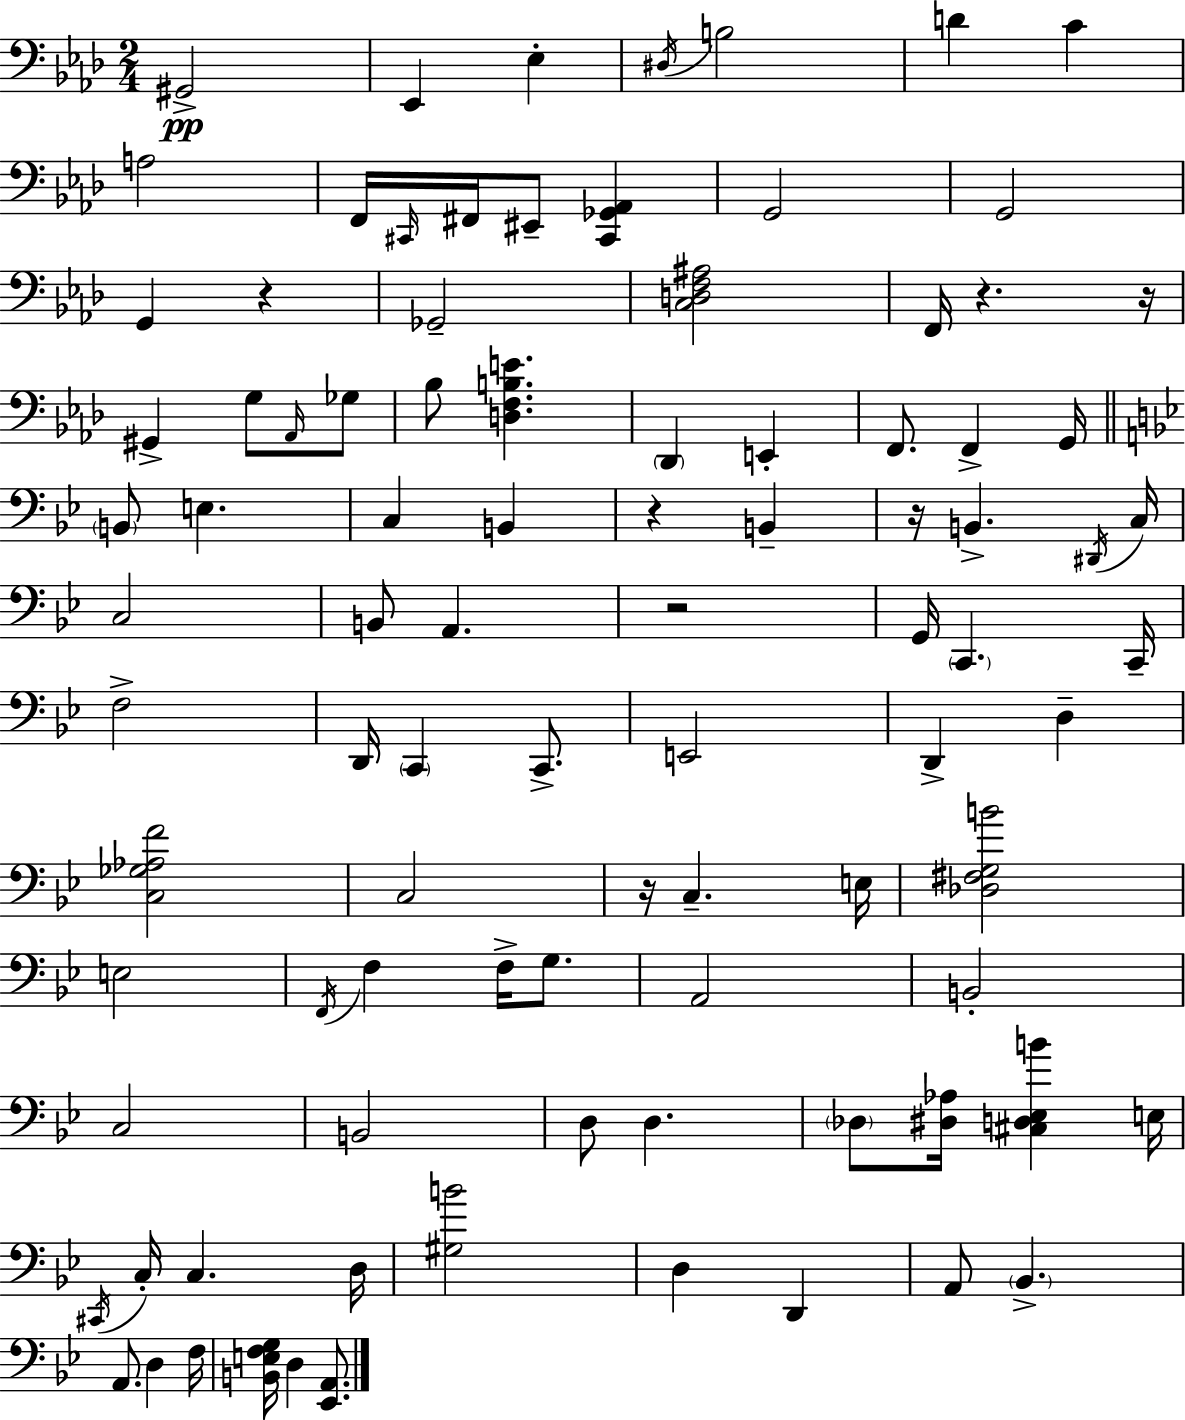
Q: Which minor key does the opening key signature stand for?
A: F minor